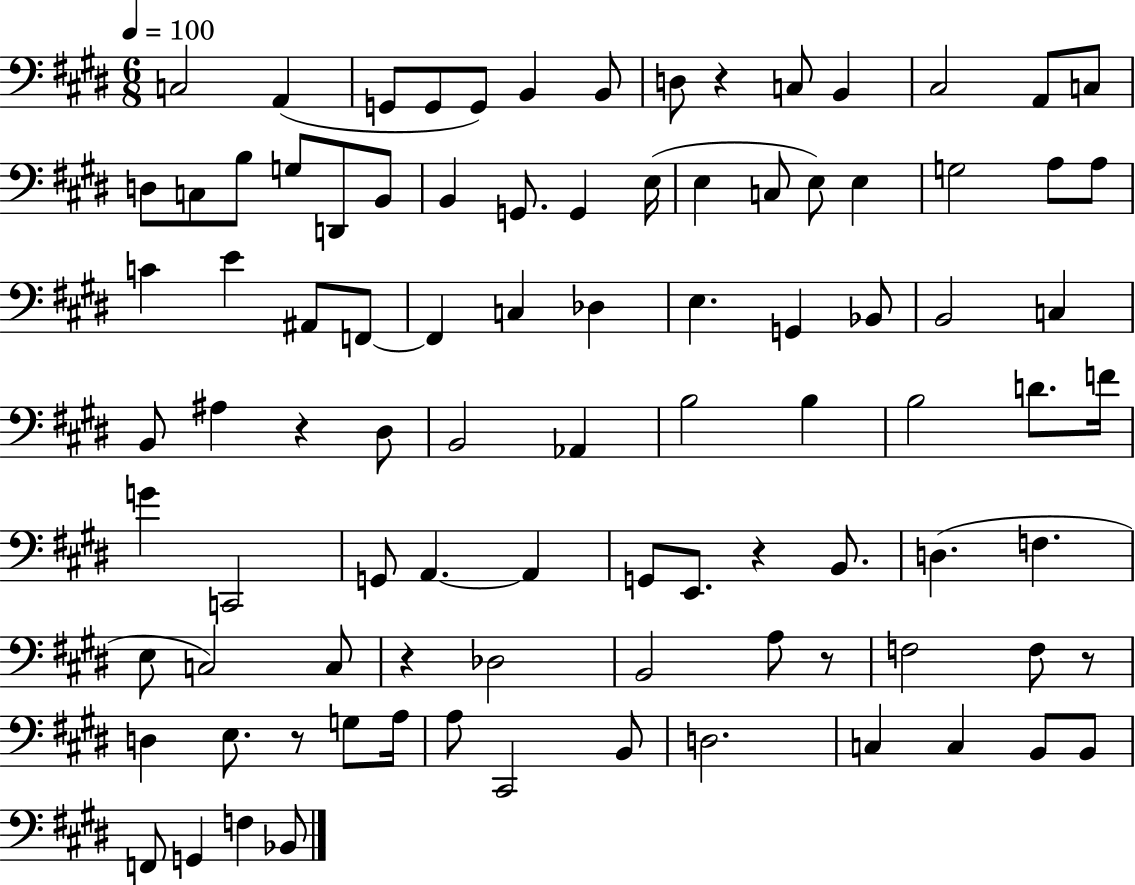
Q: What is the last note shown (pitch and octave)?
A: Bb2